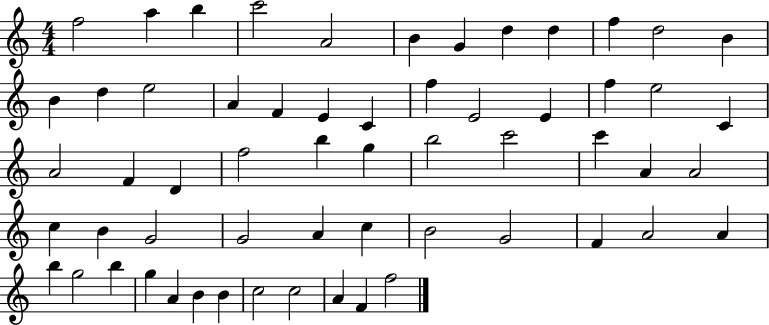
F5/h A5/q B5/q C6/h A4/h B4/q G4/q D5/q D5/q F5/q D5/h B4/q B4/q D5/q E5/h A4/q F4/q E4/q C4/q F5/q E4/h E4/q F5/q E5/h C4/q A4/h F4/q D4/q F5/h B5/q G5/q B5/h C6/h C6/q A4/q A4/h C5/q B4/q G4/h G4/h A4/q C5/q B4/h G4/h F4/q A4/h A4/q B5/q G5/h B5/q G5/q A4/q B4/q B4/q C5/h C5/h A4/q F4/q F5/h